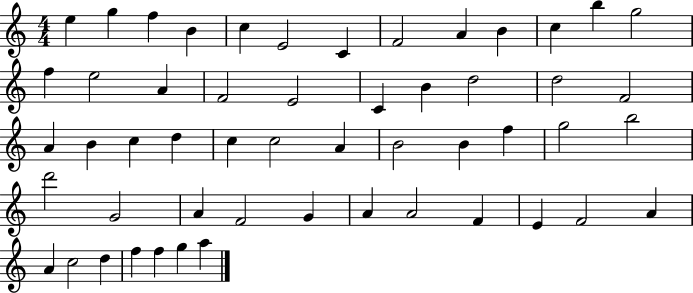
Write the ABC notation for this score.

X:1
T:
M:4/4
L:1/8
K:C
e2 g2 f2 B2 | c2 E4 C2 | F4 A2 B2 | c2 b2 g4 |
f2 e4 A2 | F4 E4 | C2 B2 d4 | d4 F4 |
A2 B2 c2 d2 | c2 c4 A2 | B4 B2 f2 | g4 b4 |
d'4 G4 | A2 F4 G2 | A2 A4 F2 | E2 F4 A2 |
A2 c4 d2 | f2 f2 g2 a2 |]